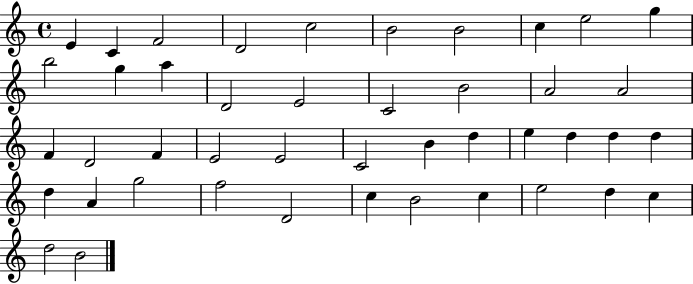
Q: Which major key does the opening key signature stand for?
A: C major